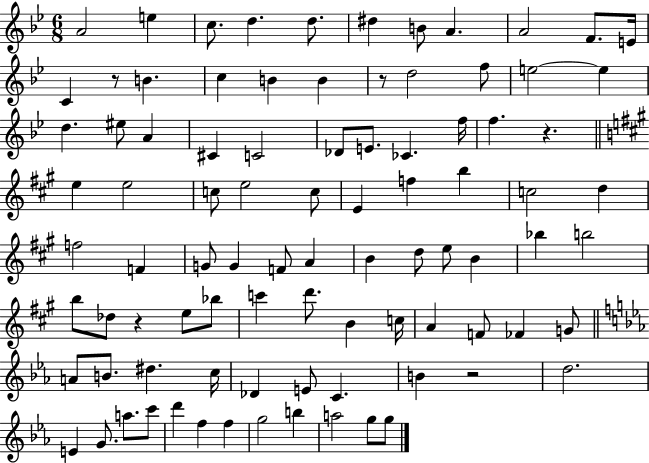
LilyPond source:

{
  \clef treble
  \numericTimeSignature
  \time 6/8
  \key bes \major
  a'2 e''4 | c''8. d''4. d''8. | dis''4 b'8 a'4. | a'2 f'8. e'16 | \break c'4 r8 b'4. | c''4 b'4 b'4 | r8 d''2 f''8 | e''2~ e''4 | \break d''4. eis''8 a'4 | cis'4 c'2 | des'8 e'8. ces'4. f''16 | f''4. r4. | \break \bar "||" \break \key a \major e''4 e''2 | c''8 e''2 c''8 | e'4 f''4 b''4 | c''2 d''4 | \break f''2 f'4 | g'8 g'4 f'8 a'4 | b'4 d''8 e''8 b'4 | bes''4 b''2 | \break b''8 des''8 r4 e''8 bes''8 | c'''4 d'''8. b'4 c''16 | a'4 f'8 fes'4 g'8 | \bar "||" \break \key ees \major a'8 b'8. dis''4. c''16 | des'4 e'8 c'4. | b'4 r2 | d''2. | \break e'4 g'8. a''8. c'''8 | d'''4 f''4 f''4 | g''2 b''4 | a''2 g''8 g''8 | \break \bar "|."
}